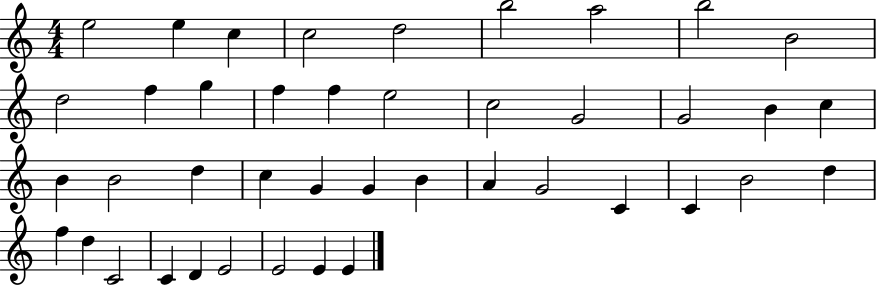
E5/h E5/q C5/q C5/h D5/h B5/h A5/h B5/h B4/h D5/h F5/q G5/q F5/q F5/q E5/h C5/h G4/h G4/h B4/q C5/q B4/q B4/h D5/q C5/q G4/q G4/q B4/q A4/q G4/h C4/q C4/q B4/h D5/q F5/q D5/q C4/h C4/q D4/q E4/h E4/h E4/q E4/q